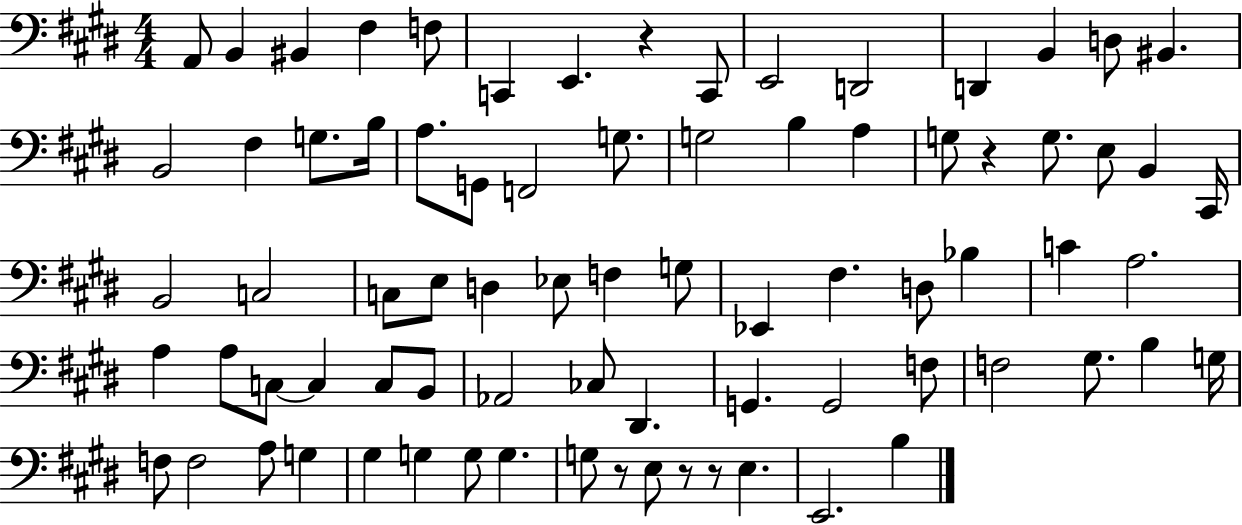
X:1
T:
M:4/4
L:1/8
K:E clef=bass
A,, B,,2 ^B,,2 F,2 =F, | =C,,2 E,,3 z2 =C,, | E,,4 =D,,4 | =D,,2 B,,2 =D, ^B,,3 |
B,,4 F,2 =G,3/2 B,/2 | A,3/2 =G,, =F,,4 =G,3/2 | =G,4 B,2 A,2 | =G, z2 =G,3/2 E, B,,2 C,,/2 |
B,,4 =C,4 | =C, E, =D,2 _E, =F,2 =G, | _E,,2 F,3 =D, _B,2 | =C2 A,6 |
A,2 A, =C,- =C,2 =C, B,, | _A,,4 _C, D,,3 | =G,,3 =G,,4 =F, | =F,4 G,3/2 B,2 =G,/2 |
=F, =F,4 A, =G,2 | G,2 =G,2 =G, =G,3 | =G, z E, z z E,3 | E,,6 B,2 |]